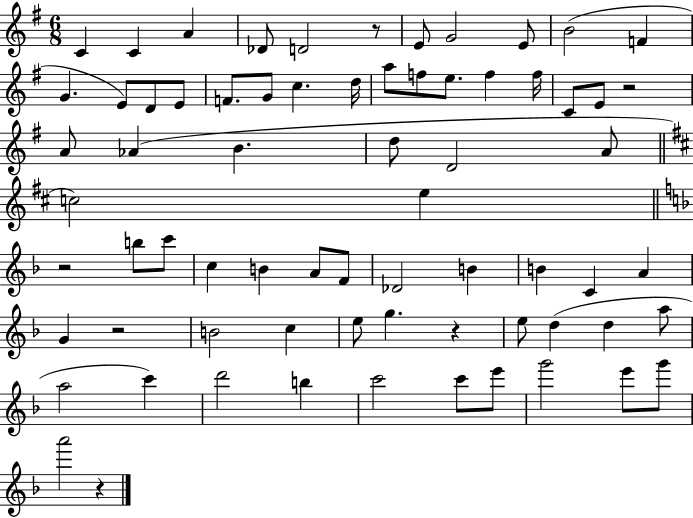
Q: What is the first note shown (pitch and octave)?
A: C4